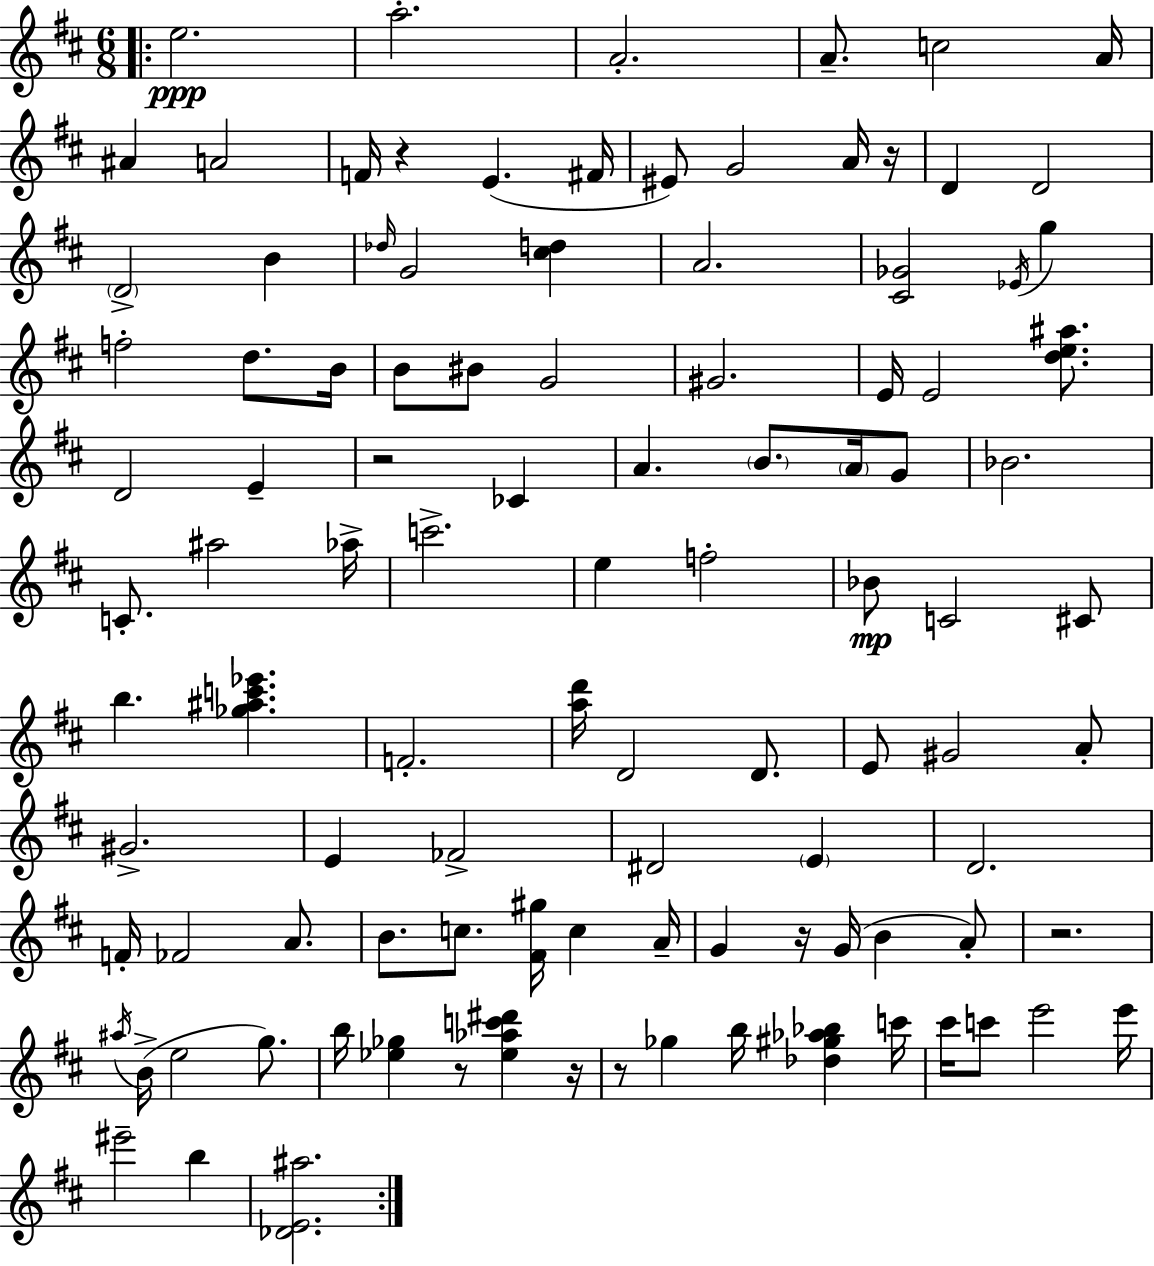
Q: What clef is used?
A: treble